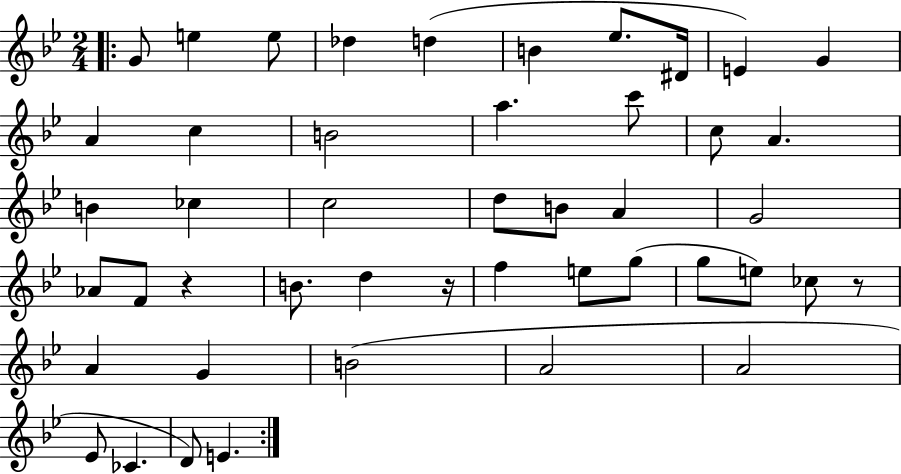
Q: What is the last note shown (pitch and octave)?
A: E4